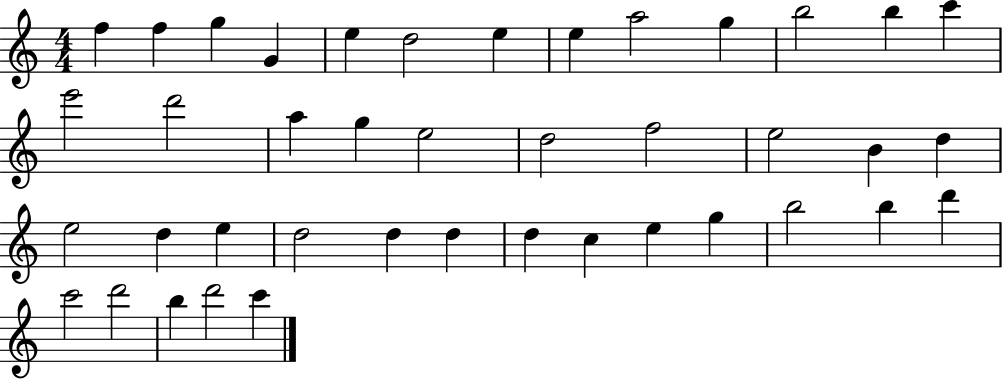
F5/q F5/q G5/q G4/q E5/q D5/h E5/q E5/q A5/h G5/q B5/h B5/q C6/q E6/h D6/h A5/q G5/q E5/h D5/h F5/h E5/h B4/q D5/q E5/h D5/q E5/q D5/h D5/q D5/q D5/q C5/q E5/q G5/q B5/h B5/q D6/q C6/h D6/h B5/q D6/h C6/q